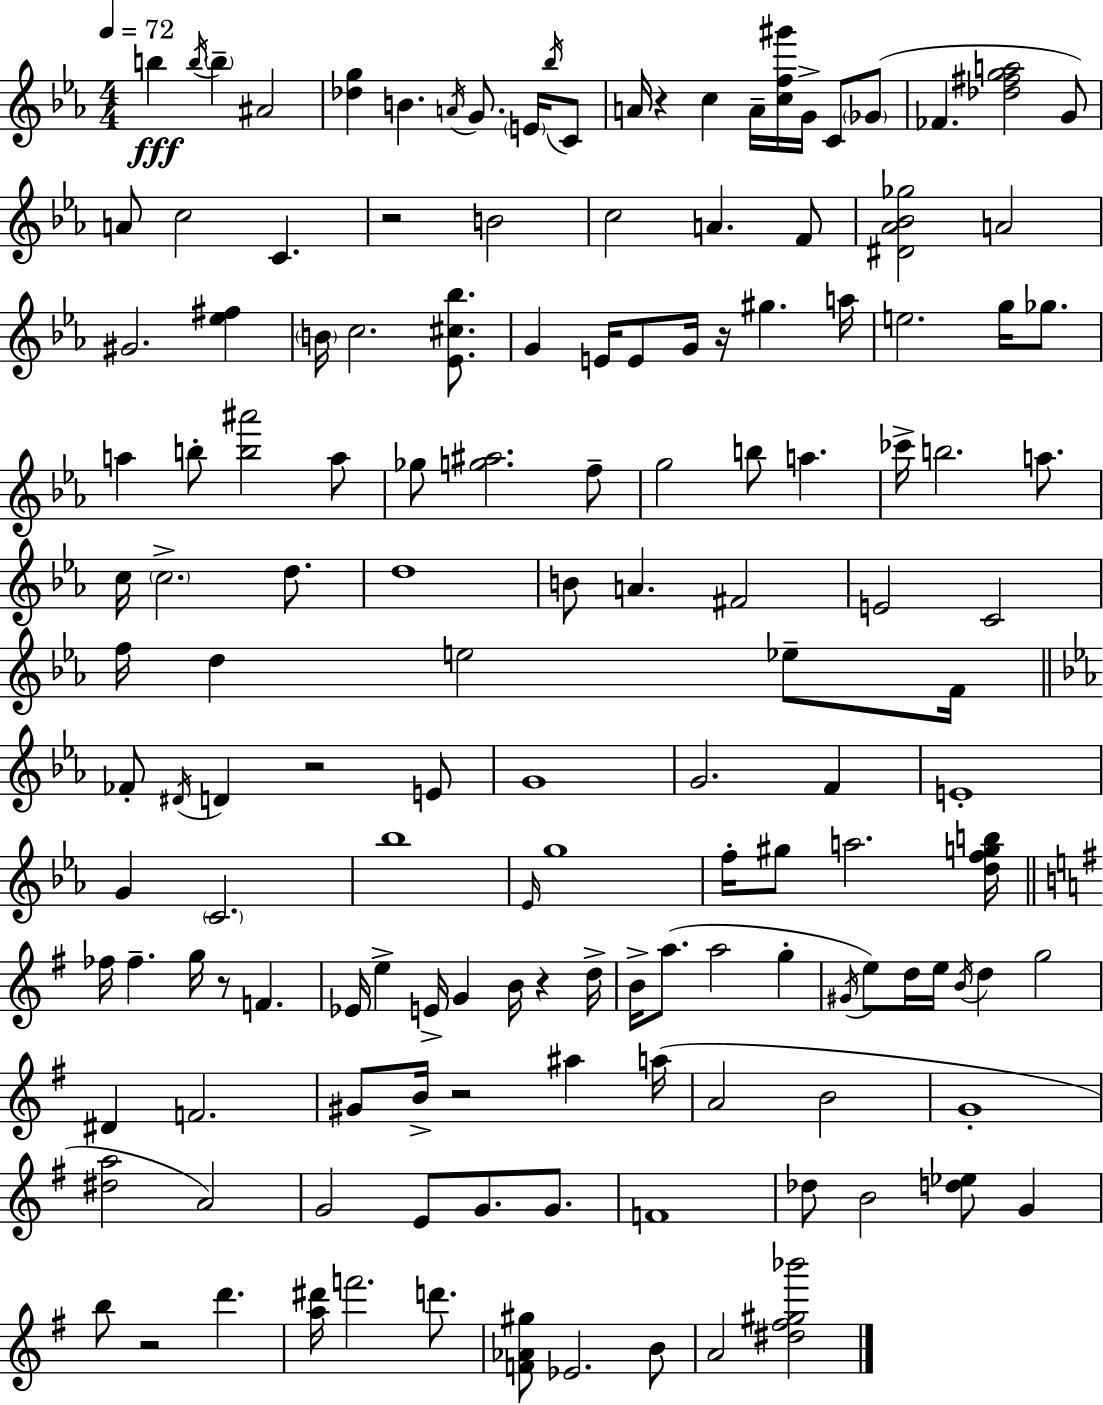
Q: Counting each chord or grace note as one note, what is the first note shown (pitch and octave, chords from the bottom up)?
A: B5